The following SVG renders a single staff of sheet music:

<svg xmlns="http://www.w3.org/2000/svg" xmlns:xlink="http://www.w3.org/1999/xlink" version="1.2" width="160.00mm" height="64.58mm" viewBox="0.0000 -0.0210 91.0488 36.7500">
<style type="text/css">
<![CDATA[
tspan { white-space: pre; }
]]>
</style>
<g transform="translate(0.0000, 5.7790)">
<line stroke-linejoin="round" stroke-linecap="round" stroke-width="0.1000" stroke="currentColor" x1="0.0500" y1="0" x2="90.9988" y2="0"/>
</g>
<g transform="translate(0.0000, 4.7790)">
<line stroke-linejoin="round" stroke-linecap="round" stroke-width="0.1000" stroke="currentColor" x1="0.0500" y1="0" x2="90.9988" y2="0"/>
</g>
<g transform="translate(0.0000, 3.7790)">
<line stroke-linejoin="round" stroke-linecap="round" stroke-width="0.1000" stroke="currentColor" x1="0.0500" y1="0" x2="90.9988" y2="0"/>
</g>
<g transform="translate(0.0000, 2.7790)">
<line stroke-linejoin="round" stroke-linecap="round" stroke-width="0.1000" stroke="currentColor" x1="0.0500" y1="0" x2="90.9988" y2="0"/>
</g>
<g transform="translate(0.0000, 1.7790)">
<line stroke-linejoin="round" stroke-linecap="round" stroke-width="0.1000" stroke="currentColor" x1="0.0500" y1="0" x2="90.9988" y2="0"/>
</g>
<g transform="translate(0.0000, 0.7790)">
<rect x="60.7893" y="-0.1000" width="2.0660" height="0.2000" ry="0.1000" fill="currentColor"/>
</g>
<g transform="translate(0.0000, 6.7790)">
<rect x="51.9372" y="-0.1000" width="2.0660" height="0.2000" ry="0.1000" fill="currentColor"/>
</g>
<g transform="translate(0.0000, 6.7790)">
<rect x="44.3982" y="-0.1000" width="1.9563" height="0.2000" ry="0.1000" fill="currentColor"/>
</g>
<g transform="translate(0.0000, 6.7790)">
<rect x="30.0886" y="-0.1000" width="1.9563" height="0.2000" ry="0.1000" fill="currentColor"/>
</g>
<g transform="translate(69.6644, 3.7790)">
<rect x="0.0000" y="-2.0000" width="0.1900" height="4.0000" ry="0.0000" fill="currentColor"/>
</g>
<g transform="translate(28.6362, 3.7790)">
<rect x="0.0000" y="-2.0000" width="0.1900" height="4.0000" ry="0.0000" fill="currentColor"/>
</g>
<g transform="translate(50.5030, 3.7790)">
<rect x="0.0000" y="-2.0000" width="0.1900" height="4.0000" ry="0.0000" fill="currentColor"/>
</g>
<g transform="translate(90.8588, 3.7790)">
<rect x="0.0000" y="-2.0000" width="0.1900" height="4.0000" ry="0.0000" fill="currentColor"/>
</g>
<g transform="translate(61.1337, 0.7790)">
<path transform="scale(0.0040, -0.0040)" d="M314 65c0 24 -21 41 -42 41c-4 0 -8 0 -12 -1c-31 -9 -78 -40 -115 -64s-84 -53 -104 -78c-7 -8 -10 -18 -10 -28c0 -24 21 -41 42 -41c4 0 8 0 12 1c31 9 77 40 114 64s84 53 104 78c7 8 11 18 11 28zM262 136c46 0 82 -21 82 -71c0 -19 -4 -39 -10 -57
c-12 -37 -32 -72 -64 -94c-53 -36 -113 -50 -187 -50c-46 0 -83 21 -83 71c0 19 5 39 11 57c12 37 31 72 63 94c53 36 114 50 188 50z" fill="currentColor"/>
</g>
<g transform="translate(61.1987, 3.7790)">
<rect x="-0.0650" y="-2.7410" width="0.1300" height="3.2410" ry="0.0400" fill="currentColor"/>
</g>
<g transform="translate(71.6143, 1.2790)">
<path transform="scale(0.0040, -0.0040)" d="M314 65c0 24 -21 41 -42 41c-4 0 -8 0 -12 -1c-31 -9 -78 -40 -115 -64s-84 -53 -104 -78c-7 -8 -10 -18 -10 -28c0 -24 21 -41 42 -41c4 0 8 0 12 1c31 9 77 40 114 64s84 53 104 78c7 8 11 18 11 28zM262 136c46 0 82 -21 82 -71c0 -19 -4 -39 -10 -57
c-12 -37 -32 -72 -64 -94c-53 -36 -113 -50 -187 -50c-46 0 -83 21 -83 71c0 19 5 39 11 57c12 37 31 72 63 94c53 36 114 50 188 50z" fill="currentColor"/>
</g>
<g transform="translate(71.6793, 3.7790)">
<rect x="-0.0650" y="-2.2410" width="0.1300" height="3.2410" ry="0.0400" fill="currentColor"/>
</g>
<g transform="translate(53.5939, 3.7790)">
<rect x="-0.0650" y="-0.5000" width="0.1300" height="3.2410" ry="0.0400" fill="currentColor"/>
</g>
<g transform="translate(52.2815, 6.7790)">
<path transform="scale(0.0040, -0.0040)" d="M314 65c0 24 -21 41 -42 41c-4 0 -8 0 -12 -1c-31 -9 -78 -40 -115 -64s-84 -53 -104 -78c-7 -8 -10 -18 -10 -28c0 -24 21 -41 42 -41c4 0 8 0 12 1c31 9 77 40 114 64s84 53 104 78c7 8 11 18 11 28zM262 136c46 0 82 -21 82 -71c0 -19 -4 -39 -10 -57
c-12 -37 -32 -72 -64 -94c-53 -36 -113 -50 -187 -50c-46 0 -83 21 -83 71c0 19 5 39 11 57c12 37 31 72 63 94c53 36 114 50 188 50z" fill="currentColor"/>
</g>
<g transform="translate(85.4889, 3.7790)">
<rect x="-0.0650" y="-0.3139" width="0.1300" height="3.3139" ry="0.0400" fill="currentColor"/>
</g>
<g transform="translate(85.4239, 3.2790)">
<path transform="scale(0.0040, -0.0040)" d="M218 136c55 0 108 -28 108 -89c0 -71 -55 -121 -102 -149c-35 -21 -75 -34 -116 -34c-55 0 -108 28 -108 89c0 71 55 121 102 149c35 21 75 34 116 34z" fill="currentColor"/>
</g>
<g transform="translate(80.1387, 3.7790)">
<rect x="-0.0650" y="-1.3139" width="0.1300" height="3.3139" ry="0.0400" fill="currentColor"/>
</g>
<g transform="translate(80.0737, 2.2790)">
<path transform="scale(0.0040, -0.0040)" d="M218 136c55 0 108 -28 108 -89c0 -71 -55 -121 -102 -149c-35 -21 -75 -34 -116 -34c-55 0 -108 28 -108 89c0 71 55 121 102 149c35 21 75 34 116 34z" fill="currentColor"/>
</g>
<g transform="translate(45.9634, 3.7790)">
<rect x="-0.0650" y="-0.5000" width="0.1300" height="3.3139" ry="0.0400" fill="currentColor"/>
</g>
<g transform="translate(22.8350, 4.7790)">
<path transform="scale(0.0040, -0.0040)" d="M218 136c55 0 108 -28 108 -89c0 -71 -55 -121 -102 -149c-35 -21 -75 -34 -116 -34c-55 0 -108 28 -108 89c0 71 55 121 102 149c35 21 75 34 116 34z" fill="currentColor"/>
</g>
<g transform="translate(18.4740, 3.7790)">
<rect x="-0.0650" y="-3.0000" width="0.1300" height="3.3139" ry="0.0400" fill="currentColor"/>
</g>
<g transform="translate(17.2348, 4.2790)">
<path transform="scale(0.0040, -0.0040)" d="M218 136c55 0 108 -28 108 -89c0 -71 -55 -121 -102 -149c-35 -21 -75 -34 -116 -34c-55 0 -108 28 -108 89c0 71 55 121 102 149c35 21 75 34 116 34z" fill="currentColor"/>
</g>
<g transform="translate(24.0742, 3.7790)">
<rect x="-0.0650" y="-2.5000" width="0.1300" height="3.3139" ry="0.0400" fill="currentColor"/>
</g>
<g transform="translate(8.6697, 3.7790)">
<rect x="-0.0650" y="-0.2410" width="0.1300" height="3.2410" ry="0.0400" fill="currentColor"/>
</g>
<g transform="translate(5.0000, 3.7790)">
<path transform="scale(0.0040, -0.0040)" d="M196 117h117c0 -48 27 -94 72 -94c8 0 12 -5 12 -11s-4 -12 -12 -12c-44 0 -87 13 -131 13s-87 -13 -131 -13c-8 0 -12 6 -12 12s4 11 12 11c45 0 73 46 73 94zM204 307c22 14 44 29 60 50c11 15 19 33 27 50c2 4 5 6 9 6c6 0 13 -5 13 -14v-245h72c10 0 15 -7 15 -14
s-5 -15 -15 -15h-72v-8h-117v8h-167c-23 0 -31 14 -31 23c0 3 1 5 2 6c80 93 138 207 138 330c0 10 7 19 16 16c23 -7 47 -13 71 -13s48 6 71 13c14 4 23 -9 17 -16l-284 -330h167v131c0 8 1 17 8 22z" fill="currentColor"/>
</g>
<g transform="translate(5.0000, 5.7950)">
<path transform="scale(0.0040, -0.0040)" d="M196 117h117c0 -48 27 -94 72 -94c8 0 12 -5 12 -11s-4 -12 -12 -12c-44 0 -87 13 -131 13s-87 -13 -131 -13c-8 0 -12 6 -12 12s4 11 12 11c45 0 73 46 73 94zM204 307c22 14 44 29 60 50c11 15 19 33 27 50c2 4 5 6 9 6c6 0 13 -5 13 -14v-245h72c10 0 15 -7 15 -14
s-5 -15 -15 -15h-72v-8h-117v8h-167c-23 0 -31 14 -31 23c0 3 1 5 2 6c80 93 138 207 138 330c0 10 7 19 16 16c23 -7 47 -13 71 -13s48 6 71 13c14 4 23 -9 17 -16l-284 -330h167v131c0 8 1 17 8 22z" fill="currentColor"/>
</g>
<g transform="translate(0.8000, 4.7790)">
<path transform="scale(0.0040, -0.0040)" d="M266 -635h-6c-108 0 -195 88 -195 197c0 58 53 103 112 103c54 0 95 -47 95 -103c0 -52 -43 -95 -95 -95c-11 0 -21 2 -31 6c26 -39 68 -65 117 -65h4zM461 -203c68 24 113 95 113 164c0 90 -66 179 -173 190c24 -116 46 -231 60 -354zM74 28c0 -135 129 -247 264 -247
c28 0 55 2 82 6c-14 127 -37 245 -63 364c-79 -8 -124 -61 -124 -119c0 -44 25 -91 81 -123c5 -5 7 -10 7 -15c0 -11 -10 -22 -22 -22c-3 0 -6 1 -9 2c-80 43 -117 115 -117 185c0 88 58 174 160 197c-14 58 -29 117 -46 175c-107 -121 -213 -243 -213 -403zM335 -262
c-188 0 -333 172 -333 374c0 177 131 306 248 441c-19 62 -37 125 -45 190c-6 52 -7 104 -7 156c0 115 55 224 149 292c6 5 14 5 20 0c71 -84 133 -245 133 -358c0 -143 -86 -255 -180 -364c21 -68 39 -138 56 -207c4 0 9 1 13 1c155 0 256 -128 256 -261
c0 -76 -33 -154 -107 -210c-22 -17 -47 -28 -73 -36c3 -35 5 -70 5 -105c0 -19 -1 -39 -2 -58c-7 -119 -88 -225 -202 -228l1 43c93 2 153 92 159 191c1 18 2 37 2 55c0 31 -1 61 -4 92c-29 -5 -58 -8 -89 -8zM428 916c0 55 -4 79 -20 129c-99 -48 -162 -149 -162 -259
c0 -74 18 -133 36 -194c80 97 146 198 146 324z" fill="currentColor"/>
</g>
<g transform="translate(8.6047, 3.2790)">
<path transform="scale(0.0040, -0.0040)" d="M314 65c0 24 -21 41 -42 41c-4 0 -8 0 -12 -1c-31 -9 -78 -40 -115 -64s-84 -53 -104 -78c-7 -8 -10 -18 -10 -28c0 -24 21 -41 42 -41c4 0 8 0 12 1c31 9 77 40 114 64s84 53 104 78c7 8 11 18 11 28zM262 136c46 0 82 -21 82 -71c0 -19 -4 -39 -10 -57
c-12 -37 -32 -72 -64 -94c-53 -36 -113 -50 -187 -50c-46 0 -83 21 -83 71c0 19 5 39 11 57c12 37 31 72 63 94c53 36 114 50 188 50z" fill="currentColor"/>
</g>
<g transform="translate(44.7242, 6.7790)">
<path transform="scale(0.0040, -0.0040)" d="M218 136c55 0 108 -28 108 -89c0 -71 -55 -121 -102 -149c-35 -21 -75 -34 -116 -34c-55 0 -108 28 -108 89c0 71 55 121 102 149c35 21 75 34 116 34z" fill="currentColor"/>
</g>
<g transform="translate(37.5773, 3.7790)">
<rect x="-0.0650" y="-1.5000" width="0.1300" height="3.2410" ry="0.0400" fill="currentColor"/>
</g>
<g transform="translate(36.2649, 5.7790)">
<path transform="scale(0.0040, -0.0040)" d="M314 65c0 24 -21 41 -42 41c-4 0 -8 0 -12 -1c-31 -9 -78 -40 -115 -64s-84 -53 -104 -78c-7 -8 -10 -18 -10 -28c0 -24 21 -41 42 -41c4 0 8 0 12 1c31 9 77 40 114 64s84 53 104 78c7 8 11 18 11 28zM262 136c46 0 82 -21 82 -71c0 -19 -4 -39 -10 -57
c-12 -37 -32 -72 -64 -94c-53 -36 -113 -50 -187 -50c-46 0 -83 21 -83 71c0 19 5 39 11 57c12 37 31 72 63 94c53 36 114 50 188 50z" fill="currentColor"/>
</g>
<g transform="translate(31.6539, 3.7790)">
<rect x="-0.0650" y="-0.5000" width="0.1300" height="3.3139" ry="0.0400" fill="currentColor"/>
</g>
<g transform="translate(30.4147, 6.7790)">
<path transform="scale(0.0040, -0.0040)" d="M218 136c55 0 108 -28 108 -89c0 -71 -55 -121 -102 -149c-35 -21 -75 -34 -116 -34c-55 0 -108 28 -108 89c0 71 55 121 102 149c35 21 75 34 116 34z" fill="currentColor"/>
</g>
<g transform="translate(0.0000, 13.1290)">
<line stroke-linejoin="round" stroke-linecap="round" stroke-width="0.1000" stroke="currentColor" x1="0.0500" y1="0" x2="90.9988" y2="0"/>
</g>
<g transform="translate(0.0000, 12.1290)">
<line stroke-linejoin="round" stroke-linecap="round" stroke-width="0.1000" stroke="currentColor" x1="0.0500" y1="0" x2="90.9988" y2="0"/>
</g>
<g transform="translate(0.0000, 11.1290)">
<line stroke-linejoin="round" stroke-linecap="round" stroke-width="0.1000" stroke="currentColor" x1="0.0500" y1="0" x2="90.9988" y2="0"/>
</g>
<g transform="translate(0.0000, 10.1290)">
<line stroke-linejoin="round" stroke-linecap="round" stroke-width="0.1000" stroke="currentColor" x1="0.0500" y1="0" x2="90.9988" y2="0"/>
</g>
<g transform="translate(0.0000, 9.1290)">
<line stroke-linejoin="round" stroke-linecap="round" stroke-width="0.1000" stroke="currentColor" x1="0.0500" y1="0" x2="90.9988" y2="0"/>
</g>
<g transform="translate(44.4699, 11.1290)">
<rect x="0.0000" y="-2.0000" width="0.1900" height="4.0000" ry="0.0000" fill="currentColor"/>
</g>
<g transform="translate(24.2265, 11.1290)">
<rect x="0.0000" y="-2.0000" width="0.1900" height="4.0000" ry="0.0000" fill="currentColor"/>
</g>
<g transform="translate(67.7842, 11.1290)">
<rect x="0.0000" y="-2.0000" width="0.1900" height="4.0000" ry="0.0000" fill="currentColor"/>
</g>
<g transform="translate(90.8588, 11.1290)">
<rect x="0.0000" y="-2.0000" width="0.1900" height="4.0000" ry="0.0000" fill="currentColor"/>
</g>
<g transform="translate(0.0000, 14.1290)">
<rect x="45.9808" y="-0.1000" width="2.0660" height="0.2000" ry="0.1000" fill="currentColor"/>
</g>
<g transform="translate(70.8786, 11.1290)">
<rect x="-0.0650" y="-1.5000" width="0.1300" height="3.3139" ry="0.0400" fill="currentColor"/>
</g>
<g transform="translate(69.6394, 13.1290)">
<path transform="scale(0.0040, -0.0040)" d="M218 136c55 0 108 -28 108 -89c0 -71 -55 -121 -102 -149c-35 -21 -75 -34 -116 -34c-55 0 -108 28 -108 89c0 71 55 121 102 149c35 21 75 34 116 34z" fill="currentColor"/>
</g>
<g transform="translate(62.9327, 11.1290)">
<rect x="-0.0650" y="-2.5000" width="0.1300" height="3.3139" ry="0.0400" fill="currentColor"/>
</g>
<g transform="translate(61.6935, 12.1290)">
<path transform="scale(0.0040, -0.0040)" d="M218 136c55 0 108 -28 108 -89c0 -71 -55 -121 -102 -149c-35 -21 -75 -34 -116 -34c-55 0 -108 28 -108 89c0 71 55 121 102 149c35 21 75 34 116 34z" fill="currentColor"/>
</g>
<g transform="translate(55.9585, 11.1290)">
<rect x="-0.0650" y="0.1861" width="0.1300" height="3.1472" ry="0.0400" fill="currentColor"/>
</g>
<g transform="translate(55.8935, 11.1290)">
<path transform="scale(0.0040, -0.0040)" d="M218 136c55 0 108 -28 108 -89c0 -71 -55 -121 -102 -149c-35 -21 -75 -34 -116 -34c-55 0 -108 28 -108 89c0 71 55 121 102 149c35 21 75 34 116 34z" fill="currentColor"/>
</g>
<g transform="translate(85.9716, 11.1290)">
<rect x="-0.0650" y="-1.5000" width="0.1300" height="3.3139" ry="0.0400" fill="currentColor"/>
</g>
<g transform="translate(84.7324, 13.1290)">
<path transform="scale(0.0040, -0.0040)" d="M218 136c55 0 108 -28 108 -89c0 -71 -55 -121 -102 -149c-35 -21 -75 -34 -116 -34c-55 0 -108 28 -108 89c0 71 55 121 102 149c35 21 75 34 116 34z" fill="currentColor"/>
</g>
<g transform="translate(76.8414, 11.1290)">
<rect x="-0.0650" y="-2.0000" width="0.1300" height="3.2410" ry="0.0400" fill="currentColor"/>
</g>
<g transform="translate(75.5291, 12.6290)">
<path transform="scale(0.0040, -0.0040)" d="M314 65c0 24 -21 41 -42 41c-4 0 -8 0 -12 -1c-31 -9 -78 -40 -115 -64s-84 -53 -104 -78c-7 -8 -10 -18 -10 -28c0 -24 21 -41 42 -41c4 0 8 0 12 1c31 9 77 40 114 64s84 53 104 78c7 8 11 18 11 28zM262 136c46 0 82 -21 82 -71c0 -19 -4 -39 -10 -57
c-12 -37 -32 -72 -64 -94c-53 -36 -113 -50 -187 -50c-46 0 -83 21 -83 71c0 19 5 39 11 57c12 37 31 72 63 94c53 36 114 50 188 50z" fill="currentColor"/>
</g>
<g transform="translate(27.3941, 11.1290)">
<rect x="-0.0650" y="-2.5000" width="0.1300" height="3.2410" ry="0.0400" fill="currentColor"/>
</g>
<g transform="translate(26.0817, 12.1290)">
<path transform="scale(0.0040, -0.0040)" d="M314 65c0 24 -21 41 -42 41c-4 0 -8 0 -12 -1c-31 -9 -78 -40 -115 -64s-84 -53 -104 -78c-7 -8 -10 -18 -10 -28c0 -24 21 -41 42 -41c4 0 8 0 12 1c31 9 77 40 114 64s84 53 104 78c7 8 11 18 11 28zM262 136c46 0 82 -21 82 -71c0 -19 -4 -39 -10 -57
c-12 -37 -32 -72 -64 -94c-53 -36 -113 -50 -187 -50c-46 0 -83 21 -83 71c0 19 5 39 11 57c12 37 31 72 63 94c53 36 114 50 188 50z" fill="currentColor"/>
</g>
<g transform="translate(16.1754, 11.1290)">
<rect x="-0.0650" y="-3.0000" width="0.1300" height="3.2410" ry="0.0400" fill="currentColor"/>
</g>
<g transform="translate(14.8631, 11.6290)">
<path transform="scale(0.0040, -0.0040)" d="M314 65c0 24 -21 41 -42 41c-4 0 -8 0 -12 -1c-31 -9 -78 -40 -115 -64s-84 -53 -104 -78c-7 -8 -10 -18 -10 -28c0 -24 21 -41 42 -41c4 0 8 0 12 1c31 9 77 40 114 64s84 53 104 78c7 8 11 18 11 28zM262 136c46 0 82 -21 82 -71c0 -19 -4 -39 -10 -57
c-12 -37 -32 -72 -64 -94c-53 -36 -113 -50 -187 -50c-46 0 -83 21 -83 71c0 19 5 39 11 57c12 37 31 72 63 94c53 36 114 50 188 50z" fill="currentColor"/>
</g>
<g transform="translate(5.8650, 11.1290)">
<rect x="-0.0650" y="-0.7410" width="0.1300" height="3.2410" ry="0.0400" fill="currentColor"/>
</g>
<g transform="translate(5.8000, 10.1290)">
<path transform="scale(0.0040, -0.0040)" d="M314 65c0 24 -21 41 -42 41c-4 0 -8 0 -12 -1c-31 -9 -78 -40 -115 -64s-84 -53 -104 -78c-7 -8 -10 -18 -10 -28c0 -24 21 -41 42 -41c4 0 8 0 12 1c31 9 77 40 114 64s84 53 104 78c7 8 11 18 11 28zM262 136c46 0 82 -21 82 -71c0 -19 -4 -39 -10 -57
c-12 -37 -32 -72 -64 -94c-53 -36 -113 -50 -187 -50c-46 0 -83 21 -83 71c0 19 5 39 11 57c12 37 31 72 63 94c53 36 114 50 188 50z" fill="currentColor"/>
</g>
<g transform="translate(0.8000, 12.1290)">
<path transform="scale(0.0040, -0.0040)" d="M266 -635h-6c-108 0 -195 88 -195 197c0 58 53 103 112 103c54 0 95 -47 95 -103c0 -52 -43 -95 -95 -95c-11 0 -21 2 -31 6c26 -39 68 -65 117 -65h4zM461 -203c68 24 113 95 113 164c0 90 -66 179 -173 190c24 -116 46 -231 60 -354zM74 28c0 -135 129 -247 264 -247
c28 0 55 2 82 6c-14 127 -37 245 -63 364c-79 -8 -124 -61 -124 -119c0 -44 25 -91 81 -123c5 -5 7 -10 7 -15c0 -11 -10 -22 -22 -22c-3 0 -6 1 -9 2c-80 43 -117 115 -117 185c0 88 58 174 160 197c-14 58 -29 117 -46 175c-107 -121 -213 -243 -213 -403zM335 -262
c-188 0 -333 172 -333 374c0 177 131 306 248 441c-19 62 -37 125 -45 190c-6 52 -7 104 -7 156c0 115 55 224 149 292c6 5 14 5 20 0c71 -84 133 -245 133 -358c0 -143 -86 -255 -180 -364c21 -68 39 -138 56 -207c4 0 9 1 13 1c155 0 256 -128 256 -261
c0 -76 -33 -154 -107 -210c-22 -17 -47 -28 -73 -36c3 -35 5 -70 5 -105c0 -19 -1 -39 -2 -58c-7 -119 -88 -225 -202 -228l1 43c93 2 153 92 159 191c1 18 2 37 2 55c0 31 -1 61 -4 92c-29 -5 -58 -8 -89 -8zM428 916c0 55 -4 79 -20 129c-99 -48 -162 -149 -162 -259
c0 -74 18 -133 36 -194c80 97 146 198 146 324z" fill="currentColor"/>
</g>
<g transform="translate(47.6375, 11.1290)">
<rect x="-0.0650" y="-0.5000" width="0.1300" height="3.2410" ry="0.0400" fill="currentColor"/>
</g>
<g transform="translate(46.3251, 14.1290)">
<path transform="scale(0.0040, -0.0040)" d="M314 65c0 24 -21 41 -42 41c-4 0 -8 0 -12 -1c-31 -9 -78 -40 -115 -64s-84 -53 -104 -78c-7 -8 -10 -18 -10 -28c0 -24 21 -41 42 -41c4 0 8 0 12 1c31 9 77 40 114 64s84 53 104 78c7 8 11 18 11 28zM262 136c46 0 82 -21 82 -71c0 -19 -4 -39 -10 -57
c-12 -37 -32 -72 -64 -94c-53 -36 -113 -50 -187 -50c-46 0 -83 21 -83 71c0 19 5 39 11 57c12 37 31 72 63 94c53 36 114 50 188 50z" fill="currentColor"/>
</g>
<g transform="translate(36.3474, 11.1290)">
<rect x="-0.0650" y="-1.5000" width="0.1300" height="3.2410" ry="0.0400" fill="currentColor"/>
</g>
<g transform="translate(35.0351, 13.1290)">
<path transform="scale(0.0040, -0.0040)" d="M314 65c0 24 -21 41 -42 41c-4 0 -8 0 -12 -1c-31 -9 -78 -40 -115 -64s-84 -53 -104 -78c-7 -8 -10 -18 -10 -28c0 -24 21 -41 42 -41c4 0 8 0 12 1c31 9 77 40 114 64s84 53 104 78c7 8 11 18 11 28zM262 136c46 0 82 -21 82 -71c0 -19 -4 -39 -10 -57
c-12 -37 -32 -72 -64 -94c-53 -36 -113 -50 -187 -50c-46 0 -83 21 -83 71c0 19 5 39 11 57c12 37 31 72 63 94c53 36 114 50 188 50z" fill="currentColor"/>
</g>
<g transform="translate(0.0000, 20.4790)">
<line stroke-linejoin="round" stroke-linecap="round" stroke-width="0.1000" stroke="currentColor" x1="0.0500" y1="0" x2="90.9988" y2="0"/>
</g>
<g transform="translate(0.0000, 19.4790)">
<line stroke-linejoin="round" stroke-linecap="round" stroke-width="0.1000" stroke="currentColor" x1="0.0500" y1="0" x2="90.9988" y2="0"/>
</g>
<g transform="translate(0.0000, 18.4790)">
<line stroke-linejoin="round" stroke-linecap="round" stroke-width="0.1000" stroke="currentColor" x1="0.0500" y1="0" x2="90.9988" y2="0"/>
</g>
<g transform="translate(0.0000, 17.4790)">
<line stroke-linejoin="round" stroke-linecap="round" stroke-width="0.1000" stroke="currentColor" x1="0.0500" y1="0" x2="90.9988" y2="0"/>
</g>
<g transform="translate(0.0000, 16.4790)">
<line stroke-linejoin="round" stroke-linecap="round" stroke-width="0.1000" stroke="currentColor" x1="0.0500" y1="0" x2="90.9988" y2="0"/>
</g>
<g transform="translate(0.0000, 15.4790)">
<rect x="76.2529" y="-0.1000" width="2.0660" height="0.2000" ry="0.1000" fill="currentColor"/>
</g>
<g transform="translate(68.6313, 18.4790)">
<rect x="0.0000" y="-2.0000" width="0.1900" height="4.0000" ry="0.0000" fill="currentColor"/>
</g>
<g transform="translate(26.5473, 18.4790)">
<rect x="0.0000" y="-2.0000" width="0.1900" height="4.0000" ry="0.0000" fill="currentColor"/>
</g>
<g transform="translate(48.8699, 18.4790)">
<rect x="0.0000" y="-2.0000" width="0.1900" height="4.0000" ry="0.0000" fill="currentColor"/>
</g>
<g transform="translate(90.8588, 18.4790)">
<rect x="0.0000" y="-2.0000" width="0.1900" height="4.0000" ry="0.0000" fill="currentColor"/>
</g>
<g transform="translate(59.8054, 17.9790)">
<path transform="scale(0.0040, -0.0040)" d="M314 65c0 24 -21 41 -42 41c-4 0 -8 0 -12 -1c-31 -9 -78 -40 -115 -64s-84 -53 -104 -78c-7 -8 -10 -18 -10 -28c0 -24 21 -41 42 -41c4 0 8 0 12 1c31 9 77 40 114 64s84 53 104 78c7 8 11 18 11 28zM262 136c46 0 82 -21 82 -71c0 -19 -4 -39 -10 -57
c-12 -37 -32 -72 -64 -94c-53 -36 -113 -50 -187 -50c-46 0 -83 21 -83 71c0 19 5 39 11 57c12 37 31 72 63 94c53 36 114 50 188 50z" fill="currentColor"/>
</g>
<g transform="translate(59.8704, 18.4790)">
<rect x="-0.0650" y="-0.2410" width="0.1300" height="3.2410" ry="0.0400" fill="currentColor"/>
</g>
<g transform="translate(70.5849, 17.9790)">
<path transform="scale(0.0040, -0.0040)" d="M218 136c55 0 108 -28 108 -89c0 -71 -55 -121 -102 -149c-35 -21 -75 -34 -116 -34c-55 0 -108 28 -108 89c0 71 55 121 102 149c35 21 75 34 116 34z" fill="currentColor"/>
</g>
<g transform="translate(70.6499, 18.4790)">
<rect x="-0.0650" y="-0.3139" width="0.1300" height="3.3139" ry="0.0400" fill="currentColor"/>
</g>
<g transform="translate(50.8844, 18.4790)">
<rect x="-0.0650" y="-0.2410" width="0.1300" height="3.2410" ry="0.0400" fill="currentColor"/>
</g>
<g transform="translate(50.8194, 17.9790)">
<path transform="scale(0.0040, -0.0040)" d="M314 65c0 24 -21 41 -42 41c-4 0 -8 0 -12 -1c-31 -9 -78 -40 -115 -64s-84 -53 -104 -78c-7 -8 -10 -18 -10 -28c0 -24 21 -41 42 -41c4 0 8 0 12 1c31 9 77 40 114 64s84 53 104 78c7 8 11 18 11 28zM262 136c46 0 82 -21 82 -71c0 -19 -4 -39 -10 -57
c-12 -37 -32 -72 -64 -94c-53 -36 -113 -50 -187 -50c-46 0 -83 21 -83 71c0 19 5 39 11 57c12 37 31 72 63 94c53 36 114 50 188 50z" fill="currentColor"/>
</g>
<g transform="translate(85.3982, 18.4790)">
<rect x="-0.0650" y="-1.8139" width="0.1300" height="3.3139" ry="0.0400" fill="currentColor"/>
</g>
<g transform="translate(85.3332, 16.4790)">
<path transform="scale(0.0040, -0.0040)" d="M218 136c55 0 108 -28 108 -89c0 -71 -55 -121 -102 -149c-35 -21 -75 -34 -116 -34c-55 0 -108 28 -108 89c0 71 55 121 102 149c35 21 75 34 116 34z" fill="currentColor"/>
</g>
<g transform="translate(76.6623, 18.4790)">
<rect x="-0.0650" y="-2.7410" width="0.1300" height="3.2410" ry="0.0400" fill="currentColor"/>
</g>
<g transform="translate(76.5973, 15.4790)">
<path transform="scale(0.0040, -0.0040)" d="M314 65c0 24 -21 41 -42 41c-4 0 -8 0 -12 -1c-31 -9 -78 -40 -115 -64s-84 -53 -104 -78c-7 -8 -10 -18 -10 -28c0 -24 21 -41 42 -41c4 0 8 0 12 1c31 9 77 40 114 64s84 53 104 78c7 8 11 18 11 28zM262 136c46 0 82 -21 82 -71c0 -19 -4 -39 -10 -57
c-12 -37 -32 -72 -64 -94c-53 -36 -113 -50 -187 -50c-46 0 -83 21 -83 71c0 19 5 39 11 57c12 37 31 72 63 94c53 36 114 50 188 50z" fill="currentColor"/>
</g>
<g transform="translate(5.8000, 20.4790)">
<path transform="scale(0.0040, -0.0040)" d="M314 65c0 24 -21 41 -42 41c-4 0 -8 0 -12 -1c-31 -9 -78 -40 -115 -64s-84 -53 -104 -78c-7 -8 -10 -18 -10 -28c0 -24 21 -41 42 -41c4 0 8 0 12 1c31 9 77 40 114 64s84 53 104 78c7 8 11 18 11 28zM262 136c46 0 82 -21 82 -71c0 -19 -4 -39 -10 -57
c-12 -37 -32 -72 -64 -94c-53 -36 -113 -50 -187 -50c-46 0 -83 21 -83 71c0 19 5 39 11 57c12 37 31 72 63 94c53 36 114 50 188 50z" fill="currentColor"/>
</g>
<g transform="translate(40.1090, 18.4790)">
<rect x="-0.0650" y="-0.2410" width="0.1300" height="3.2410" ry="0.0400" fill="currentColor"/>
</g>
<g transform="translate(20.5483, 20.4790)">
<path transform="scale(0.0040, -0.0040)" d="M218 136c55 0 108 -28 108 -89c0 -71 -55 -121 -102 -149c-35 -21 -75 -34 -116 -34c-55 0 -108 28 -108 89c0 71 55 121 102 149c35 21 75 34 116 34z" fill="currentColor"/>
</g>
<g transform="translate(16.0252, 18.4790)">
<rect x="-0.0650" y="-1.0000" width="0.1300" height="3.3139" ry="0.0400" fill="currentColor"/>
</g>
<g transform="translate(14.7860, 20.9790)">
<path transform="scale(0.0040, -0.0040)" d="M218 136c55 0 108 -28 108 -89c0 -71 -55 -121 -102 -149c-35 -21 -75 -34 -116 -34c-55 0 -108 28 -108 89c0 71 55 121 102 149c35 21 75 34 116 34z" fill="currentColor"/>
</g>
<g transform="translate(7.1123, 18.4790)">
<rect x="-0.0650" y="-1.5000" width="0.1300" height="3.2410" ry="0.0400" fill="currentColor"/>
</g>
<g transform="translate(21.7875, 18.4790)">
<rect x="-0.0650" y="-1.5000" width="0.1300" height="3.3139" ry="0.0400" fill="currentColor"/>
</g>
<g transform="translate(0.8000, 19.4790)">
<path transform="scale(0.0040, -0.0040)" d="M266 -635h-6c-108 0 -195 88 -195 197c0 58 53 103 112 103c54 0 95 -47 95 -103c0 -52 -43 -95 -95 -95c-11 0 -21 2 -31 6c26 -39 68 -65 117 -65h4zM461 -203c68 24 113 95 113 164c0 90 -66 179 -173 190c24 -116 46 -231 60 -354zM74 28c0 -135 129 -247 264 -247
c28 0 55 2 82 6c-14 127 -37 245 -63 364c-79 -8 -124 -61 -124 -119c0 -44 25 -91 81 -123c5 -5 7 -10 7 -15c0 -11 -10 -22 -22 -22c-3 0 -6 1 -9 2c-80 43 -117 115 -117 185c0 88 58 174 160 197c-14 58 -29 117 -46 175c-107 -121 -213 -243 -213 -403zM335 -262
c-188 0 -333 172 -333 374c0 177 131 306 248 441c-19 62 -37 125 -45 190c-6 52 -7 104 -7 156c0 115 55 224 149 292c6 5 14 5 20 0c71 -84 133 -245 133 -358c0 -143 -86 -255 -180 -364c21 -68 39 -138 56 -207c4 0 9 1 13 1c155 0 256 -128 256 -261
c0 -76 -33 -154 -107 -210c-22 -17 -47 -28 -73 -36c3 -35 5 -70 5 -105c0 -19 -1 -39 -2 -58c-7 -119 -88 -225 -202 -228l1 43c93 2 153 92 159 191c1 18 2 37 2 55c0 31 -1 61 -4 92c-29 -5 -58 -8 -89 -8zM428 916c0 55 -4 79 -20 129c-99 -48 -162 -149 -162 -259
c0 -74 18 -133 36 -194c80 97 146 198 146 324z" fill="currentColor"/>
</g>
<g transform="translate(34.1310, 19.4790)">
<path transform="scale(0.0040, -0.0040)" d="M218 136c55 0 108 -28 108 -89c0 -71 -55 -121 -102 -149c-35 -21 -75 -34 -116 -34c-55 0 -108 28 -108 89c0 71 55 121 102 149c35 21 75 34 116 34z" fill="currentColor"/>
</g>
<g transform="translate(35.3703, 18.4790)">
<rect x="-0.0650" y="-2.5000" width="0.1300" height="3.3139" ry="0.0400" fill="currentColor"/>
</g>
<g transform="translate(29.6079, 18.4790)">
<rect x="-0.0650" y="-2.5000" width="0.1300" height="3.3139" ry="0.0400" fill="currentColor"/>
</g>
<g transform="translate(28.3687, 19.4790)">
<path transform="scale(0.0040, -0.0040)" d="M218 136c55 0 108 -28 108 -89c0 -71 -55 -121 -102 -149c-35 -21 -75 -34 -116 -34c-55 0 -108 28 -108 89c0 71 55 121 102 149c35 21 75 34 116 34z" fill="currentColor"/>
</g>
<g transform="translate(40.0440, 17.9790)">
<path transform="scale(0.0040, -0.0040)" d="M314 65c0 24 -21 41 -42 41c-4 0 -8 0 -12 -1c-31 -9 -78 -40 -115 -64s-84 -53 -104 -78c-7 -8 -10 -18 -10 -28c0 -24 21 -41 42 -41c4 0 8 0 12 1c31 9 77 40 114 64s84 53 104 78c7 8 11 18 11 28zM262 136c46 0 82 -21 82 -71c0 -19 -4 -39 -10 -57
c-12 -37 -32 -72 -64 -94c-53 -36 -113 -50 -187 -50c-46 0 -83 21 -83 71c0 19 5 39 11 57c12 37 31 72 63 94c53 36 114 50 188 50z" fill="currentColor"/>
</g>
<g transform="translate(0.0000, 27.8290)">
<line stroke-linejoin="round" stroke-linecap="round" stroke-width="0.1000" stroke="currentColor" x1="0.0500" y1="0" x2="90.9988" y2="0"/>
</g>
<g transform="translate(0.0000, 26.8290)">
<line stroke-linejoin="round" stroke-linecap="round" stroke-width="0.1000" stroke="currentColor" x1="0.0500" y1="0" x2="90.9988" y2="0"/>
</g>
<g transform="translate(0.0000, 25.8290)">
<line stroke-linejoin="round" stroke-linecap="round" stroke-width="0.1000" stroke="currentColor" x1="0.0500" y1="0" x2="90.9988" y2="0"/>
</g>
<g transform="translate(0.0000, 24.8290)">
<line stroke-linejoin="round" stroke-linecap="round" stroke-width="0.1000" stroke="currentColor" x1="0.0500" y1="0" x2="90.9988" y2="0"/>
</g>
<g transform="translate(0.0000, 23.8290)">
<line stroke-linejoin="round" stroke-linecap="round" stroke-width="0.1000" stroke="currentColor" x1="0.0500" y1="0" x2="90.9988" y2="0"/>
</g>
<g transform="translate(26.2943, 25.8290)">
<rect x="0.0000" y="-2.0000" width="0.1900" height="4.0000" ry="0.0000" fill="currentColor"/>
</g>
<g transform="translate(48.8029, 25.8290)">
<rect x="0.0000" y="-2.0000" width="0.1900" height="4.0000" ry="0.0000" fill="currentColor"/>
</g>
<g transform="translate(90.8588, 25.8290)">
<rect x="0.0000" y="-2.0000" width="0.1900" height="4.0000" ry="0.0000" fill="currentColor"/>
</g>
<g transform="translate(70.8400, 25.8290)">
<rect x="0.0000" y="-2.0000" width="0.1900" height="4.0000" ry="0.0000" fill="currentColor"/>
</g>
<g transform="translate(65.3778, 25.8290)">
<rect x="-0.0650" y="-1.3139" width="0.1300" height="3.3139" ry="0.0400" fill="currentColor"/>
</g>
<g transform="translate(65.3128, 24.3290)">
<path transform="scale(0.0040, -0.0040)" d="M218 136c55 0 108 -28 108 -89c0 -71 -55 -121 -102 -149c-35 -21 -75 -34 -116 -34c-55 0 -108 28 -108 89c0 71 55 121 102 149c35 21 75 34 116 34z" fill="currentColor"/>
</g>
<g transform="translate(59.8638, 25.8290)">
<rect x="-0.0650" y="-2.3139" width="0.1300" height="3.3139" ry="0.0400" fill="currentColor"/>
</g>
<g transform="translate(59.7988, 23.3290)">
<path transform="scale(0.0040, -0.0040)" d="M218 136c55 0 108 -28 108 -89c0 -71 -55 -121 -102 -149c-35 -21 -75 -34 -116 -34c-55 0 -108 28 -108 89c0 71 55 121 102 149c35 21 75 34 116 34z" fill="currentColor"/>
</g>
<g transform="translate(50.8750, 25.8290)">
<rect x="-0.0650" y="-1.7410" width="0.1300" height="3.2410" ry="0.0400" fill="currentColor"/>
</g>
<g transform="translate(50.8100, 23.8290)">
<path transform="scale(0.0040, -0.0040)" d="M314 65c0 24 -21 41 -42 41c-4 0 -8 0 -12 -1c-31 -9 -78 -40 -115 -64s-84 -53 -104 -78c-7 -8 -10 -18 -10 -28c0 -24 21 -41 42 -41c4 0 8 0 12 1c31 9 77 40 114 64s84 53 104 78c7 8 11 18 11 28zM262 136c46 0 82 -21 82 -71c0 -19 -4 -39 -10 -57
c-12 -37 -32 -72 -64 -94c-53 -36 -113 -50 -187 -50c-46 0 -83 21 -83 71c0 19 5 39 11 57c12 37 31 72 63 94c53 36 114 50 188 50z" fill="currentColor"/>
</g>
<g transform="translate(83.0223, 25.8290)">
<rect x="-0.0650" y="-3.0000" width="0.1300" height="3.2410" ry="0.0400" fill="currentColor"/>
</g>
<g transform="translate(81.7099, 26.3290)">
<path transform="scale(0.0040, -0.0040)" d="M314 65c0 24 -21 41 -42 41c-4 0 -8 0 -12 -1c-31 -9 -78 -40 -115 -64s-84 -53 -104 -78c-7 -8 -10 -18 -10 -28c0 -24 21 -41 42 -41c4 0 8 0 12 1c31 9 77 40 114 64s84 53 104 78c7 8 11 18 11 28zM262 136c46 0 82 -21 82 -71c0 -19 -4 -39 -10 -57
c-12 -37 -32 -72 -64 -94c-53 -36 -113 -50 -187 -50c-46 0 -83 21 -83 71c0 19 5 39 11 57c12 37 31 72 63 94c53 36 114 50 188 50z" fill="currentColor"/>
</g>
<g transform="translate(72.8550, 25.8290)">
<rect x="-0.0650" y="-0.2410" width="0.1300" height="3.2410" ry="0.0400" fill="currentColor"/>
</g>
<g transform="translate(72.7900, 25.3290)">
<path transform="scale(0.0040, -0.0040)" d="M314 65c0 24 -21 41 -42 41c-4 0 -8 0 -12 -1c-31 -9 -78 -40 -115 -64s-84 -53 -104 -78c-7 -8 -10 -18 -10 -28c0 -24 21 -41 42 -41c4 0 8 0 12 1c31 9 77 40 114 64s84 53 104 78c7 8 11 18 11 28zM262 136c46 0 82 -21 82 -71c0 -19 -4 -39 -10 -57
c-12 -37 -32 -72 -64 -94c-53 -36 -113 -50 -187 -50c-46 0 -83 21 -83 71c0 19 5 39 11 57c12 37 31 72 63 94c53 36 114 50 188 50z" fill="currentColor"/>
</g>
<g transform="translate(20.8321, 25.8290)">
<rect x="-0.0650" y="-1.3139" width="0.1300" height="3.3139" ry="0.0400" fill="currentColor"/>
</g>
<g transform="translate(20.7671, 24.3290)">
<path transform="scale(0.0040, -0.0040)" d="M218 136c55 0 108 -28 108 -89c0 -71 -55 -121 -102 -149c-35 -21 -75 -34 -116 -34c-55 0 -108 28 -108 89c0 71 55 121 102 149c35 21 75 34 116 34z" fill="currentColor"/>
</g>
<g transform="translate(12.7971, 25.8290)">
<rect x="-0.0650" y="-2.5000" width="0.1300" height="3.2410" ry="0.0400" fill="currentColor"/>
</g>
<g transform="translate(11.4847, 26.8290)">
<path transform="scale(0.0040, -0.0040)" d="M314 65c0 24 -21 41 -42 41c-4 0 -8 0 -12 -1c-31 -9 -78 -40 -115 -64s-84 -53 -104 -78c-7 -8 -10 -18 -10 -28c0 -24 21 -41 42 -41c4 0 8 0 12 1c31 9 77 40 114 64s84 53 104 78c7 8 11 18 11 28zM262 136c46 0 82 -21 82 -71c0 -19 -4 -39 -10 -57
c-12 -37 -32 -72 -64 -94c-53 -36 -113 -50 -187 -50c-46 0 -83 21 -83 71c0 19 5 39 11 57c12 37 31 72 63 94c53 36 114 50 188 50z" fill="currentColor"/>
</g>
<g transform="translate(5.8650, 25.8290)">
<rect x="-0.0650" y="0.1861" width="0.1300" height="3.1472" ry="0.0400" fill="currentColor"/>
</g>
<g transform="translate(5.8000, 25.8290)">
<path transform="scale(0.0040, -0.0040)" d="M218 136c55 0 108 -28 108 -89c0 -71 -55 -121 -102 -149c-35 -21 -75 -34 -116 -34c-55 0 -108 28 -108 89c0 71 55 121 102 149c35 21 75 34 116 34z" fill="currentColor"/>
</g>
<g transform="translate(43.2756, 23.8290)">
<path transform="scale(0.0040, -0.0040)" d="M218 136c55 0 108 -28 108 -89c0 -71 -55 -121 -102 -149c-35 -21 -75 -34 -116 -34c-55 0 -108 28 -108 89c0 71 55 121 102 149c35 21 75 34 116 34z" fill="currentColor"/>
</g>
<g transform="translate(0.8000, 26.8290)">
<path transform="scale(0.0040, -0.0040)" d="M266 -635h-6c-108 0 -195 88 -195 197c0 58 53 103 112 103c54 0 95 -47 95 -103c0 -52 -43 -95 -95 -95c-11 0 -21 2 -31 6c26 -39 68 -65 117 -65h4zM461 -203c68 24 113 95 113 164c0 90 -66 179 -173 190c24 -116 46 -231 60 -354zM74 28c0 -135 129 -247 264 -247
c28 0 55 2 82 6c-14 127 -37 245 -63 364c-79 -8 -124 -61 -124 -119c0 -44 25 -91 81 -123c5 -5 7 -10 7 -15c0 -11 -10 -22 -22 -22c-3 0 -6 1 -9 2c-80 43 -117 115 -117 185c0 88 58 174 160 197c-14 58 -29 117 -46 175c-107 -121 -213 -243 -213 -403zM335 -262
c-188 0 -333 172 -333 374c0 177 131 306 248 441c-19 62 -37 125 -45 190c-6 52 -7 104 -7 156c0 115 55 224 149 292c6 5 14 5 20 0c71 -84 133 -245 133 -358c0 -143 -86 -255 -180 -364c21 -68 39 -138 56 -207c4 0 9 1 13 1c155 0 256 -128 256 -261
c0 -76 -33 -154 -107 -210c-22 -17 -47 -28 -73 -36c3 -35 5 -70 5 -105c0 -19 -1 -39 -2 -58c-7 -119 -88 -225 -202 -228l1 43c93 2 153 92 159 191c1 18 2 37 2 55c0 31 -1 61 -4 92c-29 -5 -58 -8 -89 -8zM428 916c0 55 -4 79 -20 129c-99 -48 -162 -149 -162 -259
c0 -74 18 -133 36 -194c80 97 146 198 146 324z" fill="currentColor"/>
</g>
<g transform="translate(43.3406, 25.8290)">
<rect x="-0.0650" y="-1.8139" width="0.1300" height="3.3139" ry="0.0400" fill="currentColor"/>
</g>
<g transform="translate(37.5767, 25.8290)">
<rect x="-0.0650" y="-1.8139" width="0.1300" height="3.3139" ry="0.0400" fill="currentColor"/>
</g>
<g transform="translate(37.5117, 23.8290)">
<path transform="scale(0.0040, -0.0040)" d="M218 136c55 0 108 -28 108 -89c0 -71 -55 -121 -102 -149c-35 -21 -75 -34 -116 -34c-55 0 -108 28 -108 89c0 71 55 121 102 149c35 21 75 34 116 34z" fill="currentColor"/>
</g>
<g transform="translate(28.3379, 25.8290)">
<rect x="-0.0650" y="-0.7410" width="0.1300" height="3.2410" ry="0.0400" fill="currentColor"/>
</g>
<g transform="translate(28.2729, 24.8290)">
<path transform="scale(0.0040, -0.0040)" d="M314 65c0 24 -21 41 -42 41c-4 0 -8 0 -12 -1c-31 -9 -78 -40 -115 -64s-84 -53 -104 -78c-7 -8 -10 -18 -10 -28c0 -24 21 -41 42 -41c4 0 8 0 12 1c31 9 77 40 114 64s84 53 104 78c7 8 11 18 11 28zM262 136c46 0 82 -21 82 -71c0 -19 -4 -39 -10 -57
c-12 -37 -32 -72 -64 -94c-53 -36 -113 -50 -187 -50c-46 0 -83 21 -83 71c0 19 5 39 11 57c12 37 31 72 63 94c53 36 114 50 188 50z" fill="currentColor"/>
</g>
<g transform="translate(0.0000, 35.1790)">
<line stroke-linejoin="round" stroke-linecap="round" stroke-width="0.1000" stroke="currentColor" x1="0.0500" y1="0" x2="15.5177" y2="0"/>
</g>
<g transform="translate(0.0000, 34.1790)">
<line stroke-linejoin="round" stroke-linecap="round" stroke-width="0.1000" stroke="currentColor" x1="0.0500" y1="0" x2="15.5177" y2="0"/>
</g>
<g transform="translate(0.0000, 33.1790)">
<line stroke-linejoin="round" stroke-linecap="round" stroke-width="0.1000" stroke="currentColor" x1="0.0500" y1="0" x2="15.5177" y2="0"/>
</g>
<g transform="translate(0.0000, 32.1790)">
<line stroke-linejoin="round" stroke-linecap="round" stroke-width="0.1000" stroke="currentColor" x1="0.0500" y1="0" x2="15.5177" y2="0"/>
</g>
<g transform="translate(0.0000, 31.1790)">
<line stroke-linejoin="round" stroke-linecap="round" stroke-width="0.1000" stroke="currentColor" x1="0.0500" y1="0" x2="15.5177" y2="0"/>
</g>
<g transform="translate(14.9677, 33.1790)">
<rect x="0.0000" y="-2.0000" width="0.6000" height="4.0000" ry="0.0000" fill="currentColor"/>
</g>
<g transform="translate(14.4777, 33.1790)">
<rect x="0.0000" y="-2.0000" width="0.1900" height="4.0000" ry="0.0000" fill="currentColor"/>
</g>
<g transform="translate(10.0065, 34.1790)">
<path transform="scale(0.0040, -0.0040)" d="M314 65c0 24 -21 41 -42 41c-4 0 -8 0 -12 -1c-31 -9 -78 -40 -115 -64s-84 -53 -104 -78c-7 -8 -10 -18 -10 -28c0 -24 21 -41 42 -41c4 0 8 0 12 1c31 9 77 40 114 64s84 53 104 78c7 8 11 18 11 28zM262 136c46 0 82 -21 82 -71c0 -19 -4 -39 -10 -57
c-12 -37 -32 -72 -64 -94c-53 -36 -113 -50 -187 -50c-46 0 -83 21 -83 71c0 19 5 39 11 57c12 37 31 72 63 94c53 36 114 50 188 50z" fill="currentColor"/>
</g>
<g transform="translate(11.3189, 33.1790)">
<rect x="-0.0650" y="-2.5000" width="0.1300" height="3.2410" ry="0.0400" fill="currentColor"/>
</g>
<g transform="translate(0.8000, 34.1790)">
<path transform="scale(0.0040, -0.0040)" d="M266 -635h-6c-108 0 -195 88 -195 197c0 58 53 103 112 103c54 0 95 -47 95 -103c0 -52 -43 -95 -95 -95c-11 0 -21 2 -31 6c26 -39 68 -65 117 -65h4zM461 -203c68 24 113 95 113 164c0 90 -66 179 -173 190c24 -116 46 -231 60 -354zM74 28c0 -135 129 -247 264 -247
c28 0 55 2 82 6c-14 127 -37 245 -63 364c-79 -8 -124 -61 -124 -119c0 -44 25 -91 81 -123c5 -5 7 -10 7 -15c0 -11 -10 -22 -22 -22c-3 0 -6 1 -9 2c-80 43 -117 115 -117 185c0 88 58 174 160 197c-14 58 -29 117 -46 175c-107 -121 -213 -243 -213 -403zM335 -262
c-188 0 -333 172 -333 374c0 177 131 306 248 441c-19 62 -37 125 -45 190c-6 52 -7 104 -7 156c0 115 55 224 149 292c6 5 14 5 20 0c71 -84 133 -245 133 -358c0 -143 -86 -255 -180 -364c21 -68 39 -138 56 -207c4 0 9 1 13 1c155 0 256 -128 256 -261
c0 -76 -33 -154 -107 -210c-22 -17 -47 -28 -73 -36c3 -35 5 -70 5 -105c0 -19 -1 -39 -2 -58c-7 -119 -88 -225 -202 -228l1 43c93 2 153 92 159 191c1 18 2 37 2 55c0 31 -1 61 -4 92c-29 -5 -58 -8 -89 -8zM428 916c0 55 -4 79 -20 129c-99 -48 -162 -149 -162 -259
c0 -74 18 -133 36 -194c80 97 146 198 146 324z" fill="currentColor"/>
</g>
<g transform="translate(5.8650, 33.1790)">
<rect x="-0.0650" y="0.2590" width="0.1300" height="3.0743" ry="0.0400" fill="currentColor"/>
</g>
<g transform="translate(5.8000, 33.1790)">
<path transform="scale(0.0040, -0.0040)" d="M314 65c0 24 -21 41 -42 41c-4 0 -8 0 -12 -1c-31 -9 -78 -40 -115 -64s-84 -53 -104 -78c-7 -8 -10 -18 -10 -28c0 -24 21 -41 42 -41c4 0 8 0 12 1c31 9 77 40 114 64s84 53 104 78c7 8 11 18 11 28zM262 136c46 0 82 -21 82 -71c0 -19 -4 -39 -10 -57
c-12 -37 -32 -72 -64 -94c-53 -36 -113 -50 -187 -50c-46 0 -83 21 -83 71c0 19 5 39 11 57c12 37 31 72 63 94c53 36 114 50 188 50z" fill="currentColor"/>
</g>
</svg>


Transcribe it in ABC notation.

X:1
T:
M:4/4
L:1/8
K:C
c4 A2 G2 | C2 E4 C2 | C4 a4 | g4 e2 c2 |
d4 A4 | G4 E4 | C4 B2 G2 | E2 F4 E2 |
E4 D2 E2 | G2 G2 c4 | c4 c4 | c2 a4 f2 |
B2 G4 e2 | d4 f2 f2 | f4 g2 e2 | c4 A4 |
B4 G4 |]